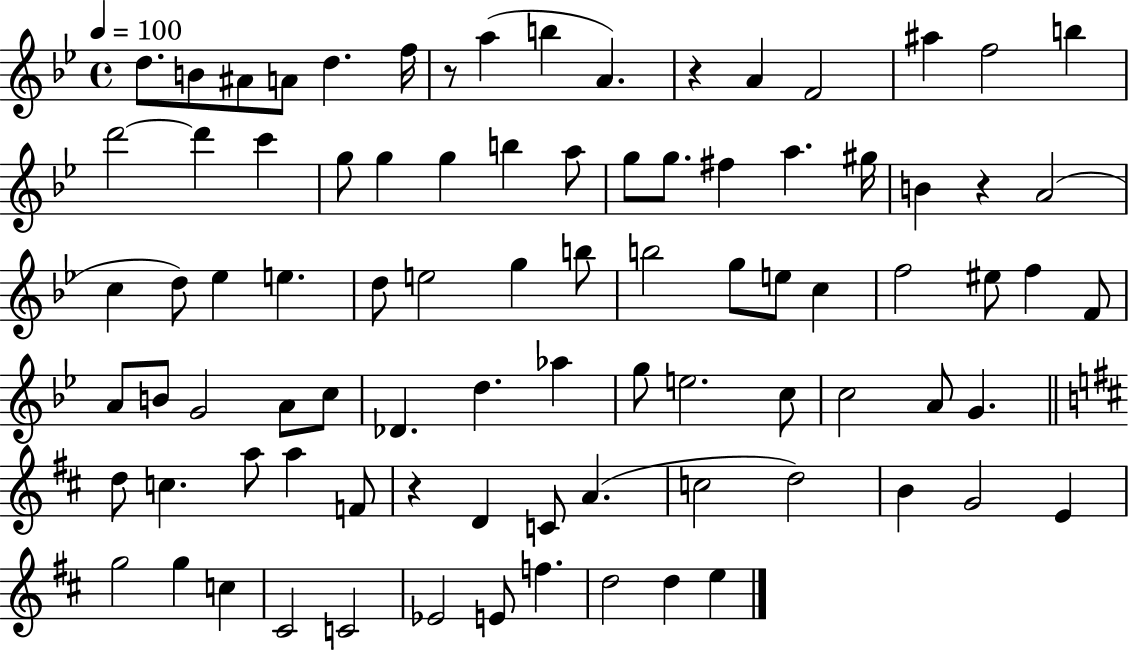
{
  \clef treble
  \time 4/4
  \defaultTimeSignature
  \key bes \major
  \tempo 4 = 100
  d''8. b'8 ais'8 a'8 d''4. f''16 | r8 a''4( b''4 a'4.) | r4 a'4 f'2 | ais''4 f''2 b''4 | \break d'''2~ d'''4 c'''4 | g''8 g''4 g''4 b''4 a''8 | g''8 g''8. fis''4 a''4. gis''16 | b'4 r4 a'2( | \break c''4 d''8) ees''4 e''4. | d''8 e''2 g''4 b''8 | b''2 g''8 e''8 c''4 | f''2 eis''8 f''4 f'8 | \break a'8 b'8 g'2 a'8 c''8 | des'4. d''4. aes''4 | g''8 e''2. c''8 | c''2 a'8 g'4. | \break \bar "||" \break \key d \major d''8 c''4. a''8 a''4 f'8 | r4 d'4 c'8 a'4.( | c''2 d''2) | b'4 g'2 e'4 | \break g''2 g''4 c''4 | cis'2 c'2 | ees'2 e'8 f''4. | d''2 d''4 e''4 | \break \bar "|."
}